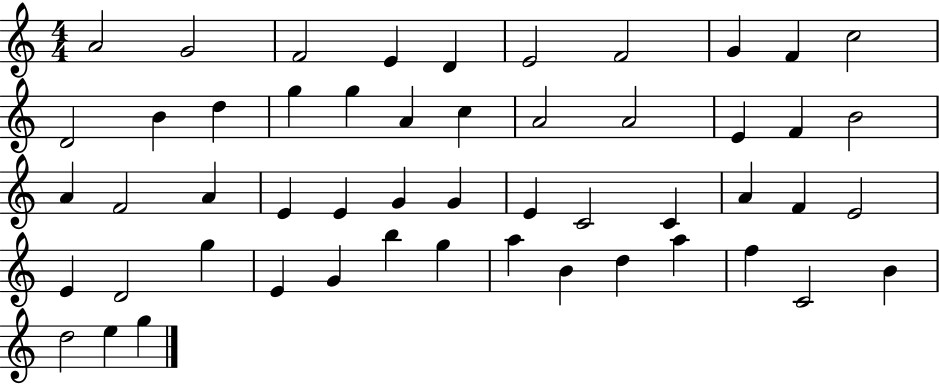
{
  \clef treble
  \numericTimeSignature
  \time 4/4
  \key c \major
  a'2 g'2 | f'2 e'4 d'4 | e'2 f'2 | g'4 f'4 c''2 | \break d'2 b'4 d''4 | g''4 g''4 a'4 c''4 | a'2 a'2 | e'4 f'4 b'2 | \break a'4 f'2 a'4 | e'4 e'4 g'4 g'4 | e'4 c'2 c'4 | a'4 f'4 e'2 | \break e'4 d'2 g''4 | e'4 g'4 b''4 g''4 | a''4 b'4 d''4 a''4 | f''4 c'2 b'4 | \break d''2 e''4 g''4 | \bar "|."
}